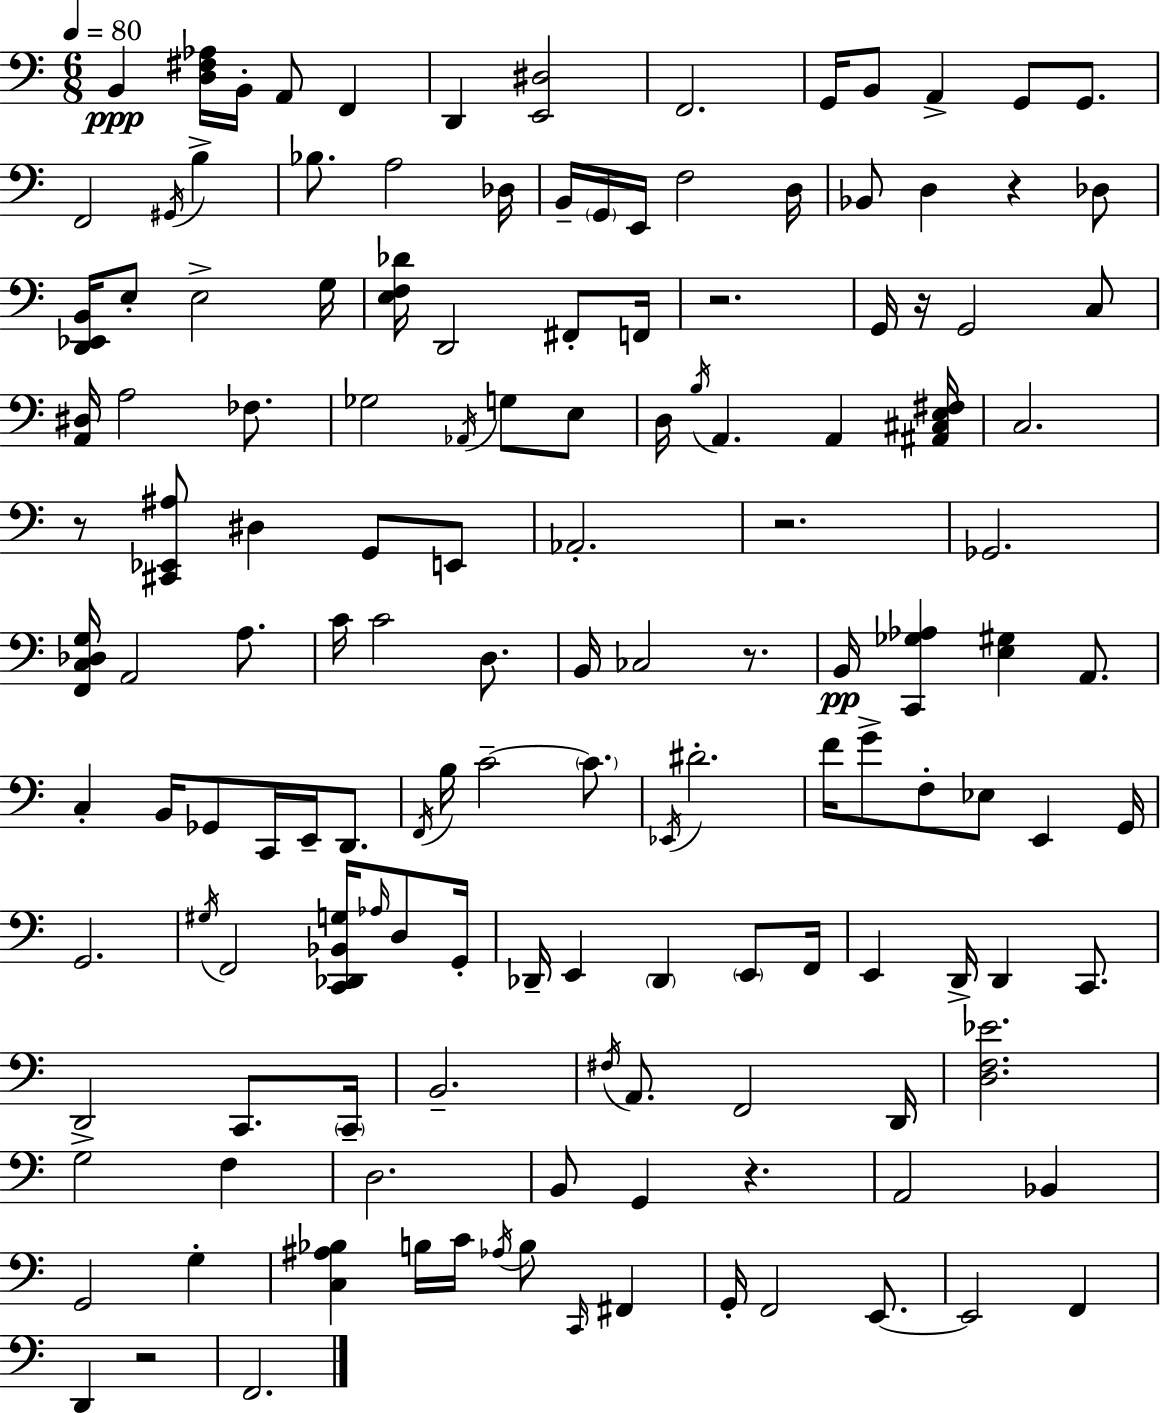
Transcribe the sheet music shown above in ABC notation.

X:1
T:
M:6/8
L:1/8
Q:1/4=80
K:Am clef=bass
!ppp!B,,2 [D,^F,_A,]/2 .B,,/2 =A,, =F,,2 | D,,2 [E,,^D,]4 | F,,6 | G,,/2 B,, !accent!A,,2 G,, G,,3/2 |
F,,4 {/^G,,/2} !accent!B,2 | _B,3/2 A,4 _D,/2 | !tenuto!B,,/2 G,,/2 E,,/2 F,4 D,/2 | _B,, D,2 z2 _D, |
[D,,_E,,B,,]/2 .=E, !accent!=E,4 G,/2 | [E,F,_D]/2 =D,,4 .^F,, =F,,/2 | z6 | G,,/2 z/2 G,,4 C, |
[A,,^D,]/2 A,4 _F,3/2 | _G,4 {/_A,,/2} =G, E, | D,/2 {/B,/2} A,,3 A,,2 [^A,,^C,E,^F,]/2 | C,6 |
z [^C,,_E,,^A,] ^D,2 G,, =E,, | ._A,,6 | z6 | _G,,6 |
[F,,C,_D,G,]/2 A,,4 A,3/2 | C/2 C4 D,3/2 | B,,/2 _C,4 z3/2 | !pp!B,,/2 [C,,_G,_A,]2 [E,^G,]2 =A,,3/2 |
.C,2 B,,/2 _G,, C,,/2 !tenuto!E,,/2 D,,3/2 | {/F,,/2} B,/2 !tenuto!C4- C3/2 | {/_E,,/2} .^D6 | F/2 !accent!G .F, _E, =E,,2 G,,/2 |
G,,6 | {/^G,/2} F,,4 [C,,_D,,_B,,=G,]/2 {_A,/2} =D, .=G,,/2 | !tenuto!_D,,/2 E,,2 _D,,2 E,, F,,/2 | E,,2 !accent!D,,/2 D,,2 C,,3/2 |
!accent!D,,4 C,,3/2 !tenuto!C,,/2 | !tenuto!B,,6 | {/^F,/2} A,,3/2 =F,,4 D,,/2 | [D,F,_E]6 |
G,4 F,2 | D,6 | B,, G,,2 z3 | A,,4 _B,,2 |
G,,4 .G,2 | [C,^A,_B,]2 =B,/2 C/2 {/_A,/2} =B, {C,,/2} ^F,,2 | .G,,/2 F,,4 E,,3/2- | E,,4 F,,2 |
D,,2 z4 | F,,6 |]